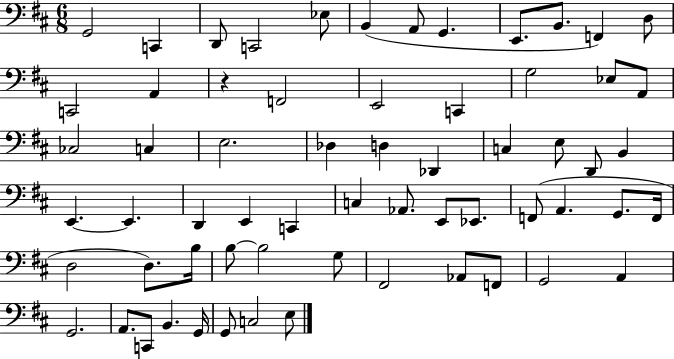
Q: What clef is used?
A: bass